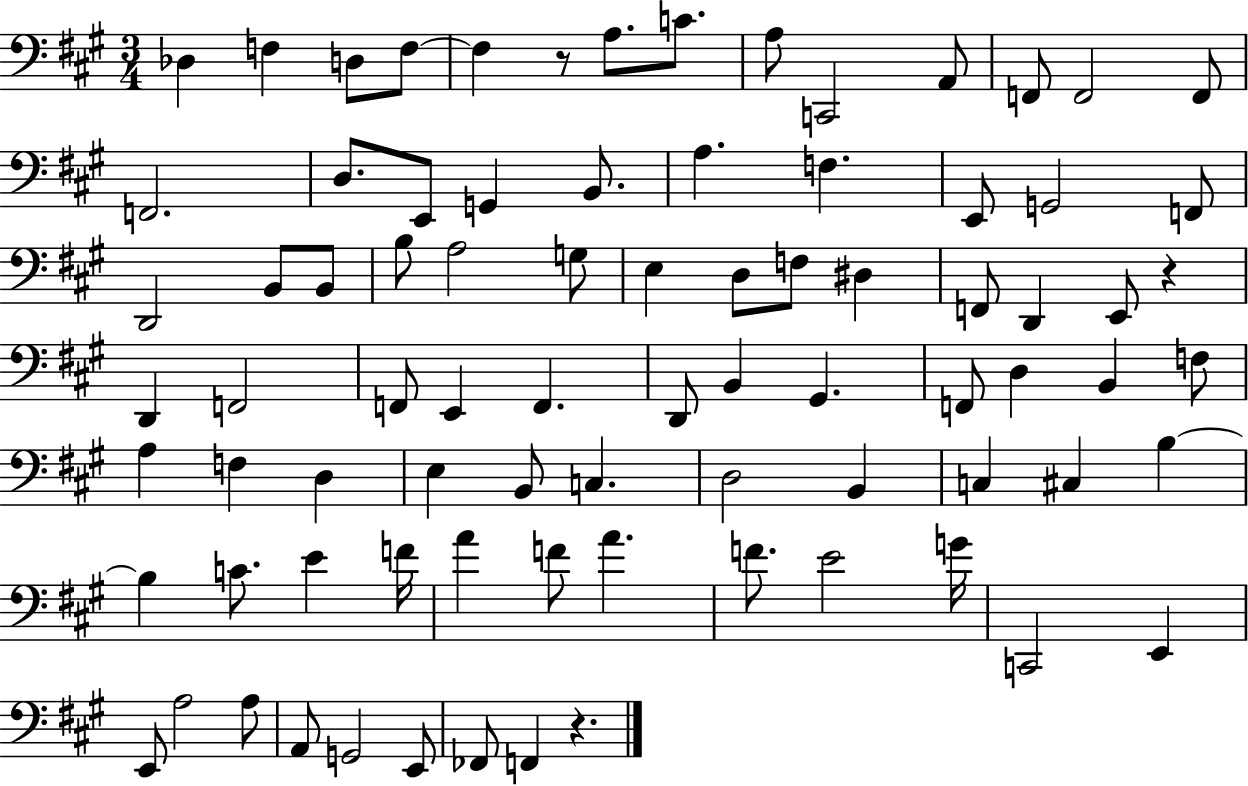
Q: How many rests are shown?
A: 3